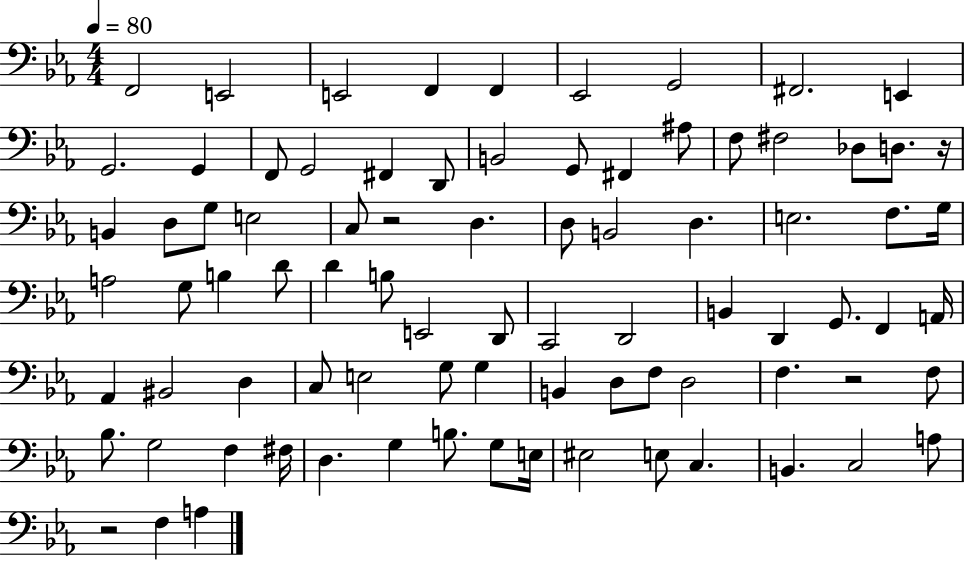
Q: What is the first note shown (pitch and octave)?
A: F2